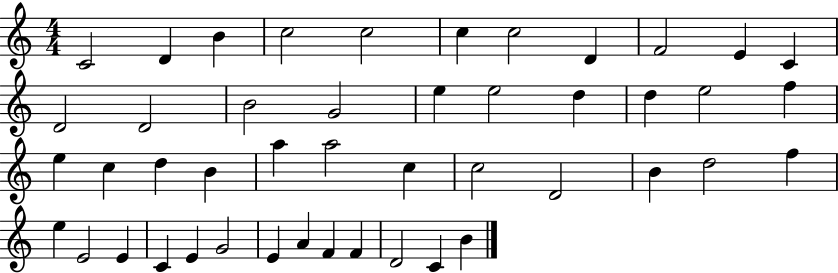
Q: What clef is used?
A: treble